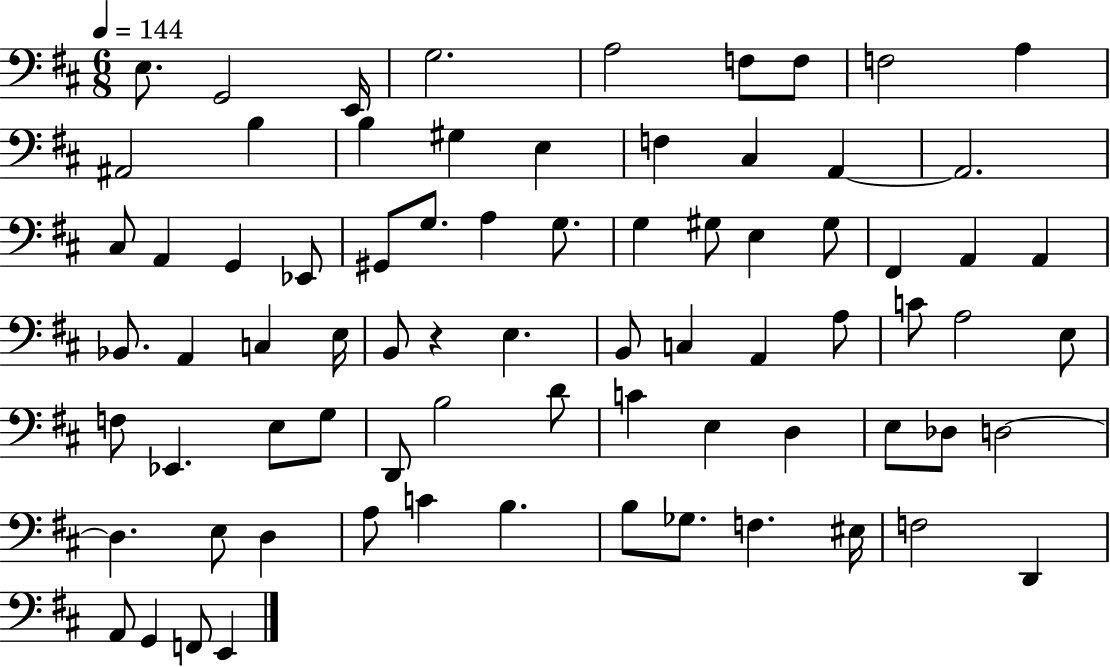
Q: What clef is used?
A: bass